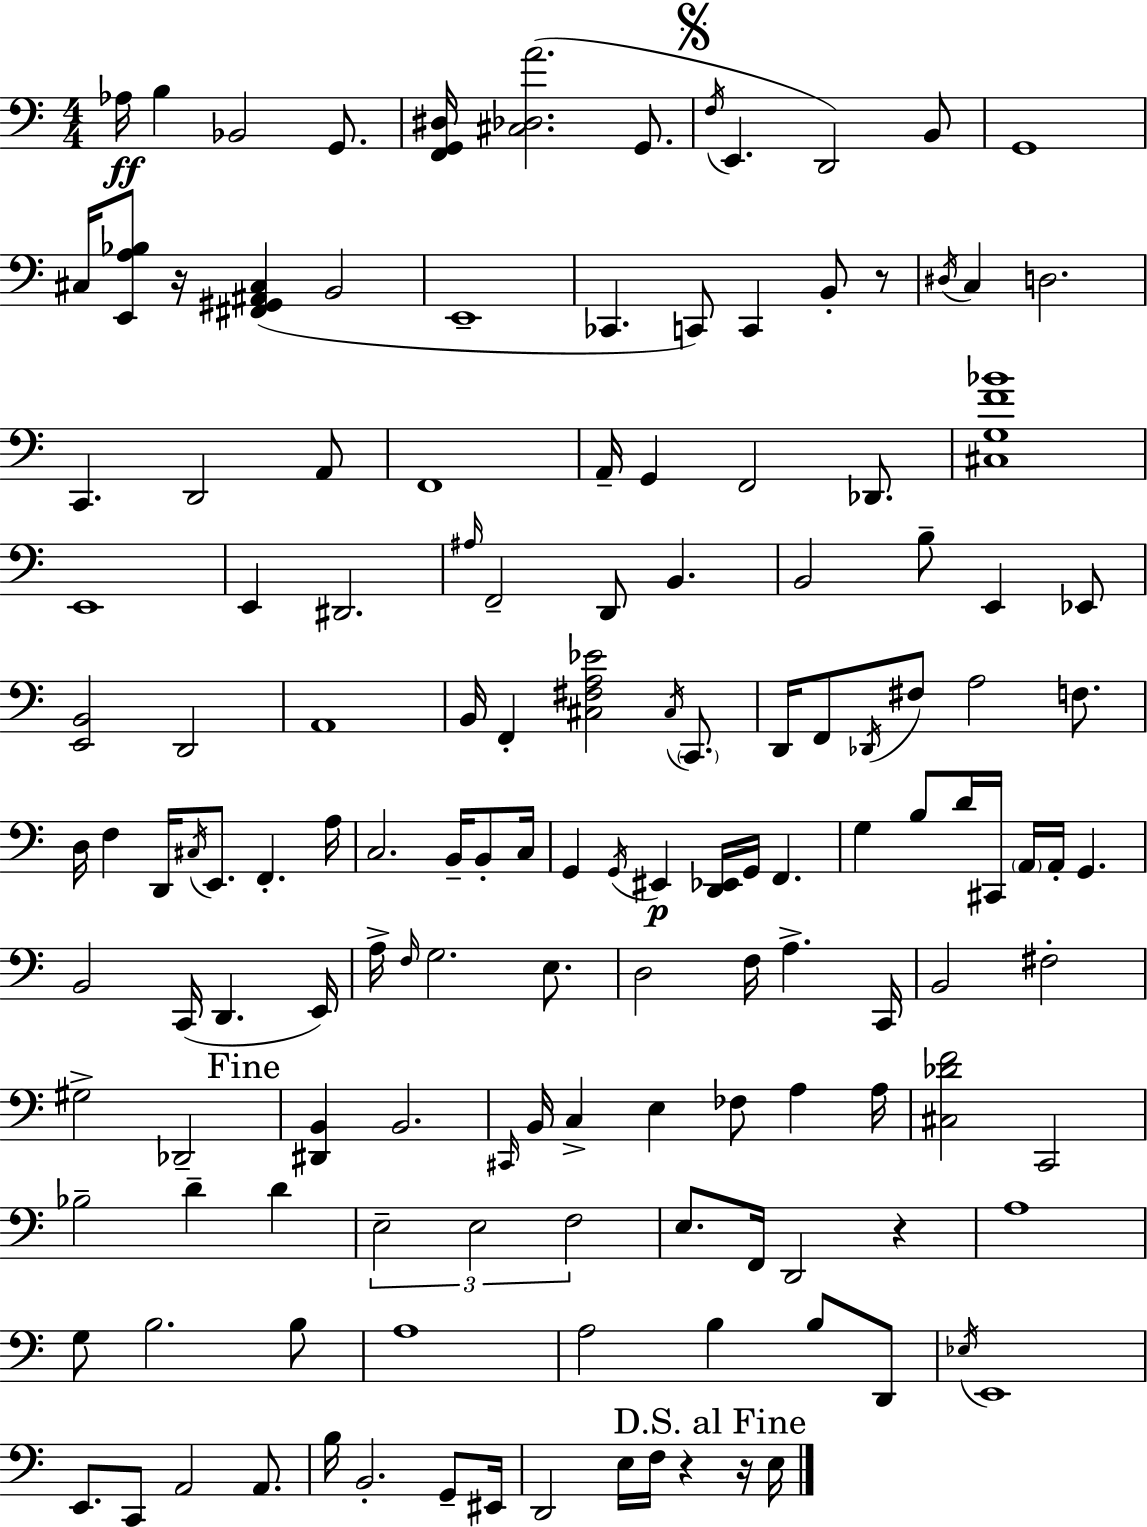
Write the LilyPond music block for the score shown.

{
  \clef bass
  \numericTimeSignature
  \time 4/4
  \key c \major
  aes16\ff b4 bes,2 g,8. | <f, g, dis>16 <cis des a'>2.( g,8. | \mark \markup { \musicglyph "scripts.segno" } \acciaccatura { f16 } e,4. d,2) b,8 | g,1 | \break cis16 <e, a bes>8 r16 <fis, gis, ais, cis>4( b,2 | e,1-- | ces,4. c,8) c,4 b,8-. r8 | \acciaccatura { dis16 } c4 d2. | \break c,4. d,2 a,8 | f,1 | a,16-- g,4 f,2 des,8. | <cis g f' bes'>1 | \break e,1 | e,4 dis,2. | \grace { ais16 } f,2-- d,8 b,4. | b,2 b8-- e,4 ees,8 | \break <e, b,>2 d,2 | a,1 | b,16 f,4-. <cis fis a ees'>2 \acciaccatura { cis16 } \parenthesize c,8. | d,16 f,8 \acciaccatura { des,16 } fis8 a2 f8. | \break d16 f4 d,16 \acciaccatura { cis16 } e,8. f,4.-. a16 | c2. b,16-- b,8-. c16 | g,4 \acciaccatura { g,16 } eis,4\p <d, ees,>16 g,16 f,4. | g4 b8 d'16 cis,16 \parenthesize a,16 a,16-. g,4. | \break b,2 c,16( d,4. e,16) | a16-> \grace { f16 } g2. e8. | d2 f16 a4.-> c,16 | b,2 fis2-. | \break gis2-> des,2-- | \once \override Score.RehearsalMark.break-visibility = #begin-of-line-invisible \once \override Score.RehearsalMark.self-alignment-X = #RIGHT \mark "Fine" <dis, b,>4 b,2. | \grace { cis,16 } b,16 c4-> e4 fes8 a4 a16 | <cis des' f'>2 c,2 | \break bes2-- d'4-- d'4 | \tuplet 3/2 { e2-- e2 f2 } | e8. f,16 d,2 r4 | a1 | \break g8 b2. b8 | a1 | a2 b4 b8 d,8 | \acciaccatura { ees16 } e,1 | \break e,8. c,8 a,2 a,8. | b16 b,2.-. g,8-- eis,16 | d,2 e16 f16 r4 r16 e16 | \once \override Score.RehearsalMark.break-visibility = #begin-of-line-invisible \once \override Score.RehearsalMark.self-alignment-X = #RIGHT \mark "D.S. al Fine" \bar "|."
}